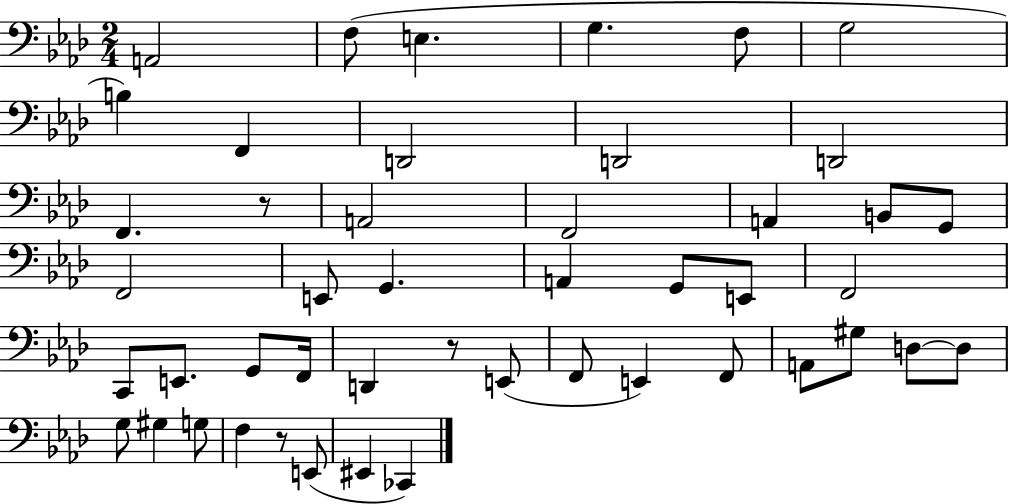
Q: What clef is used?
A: bass